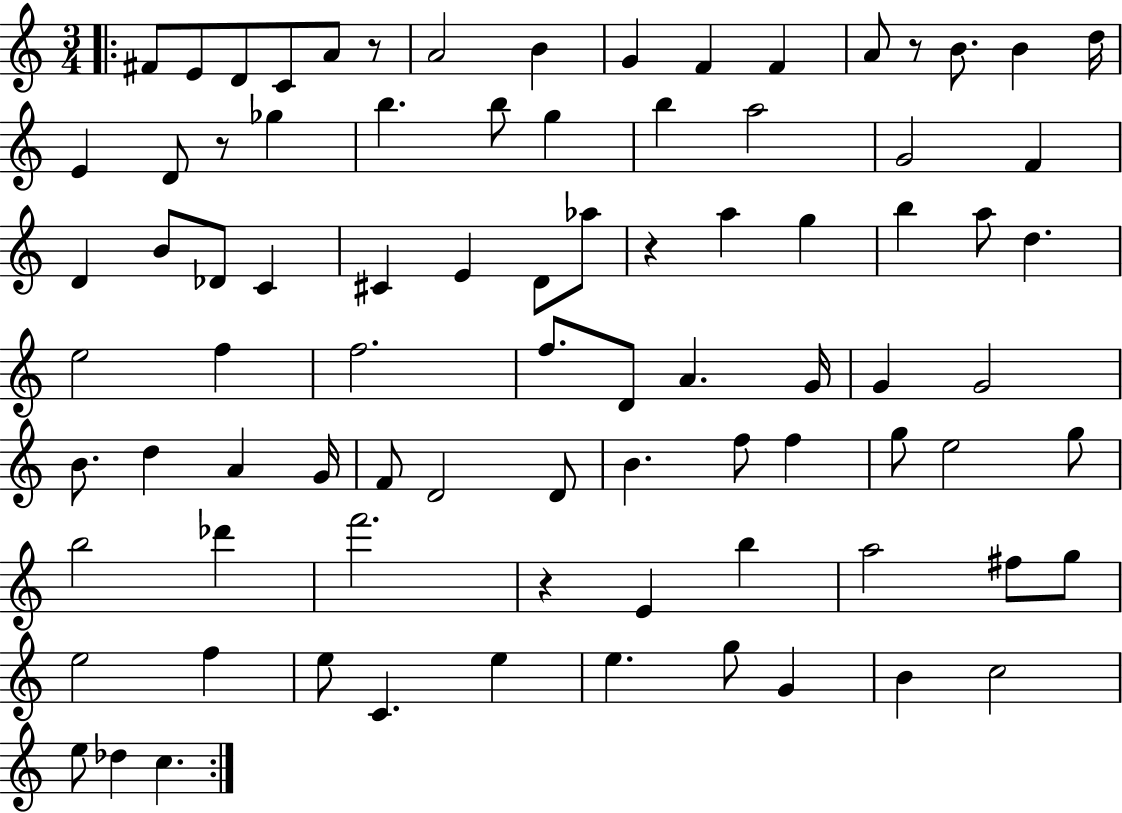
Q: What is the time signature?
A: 3/4